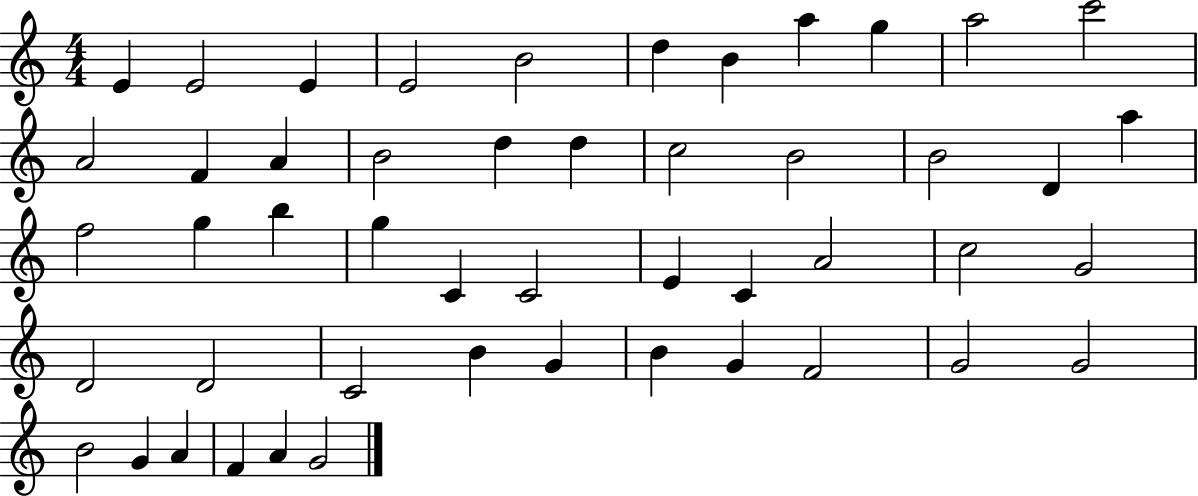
{
  \clef treble
  \numericTimeSignature
  \time 4/4
  \key c \major
  e'4 e'2 e'4 | e'2 b'2 | d''4 b'4 a''4 g''4 | a''2 c'''2 | \break a'2 f'4 a'4 | b'2 d''4 d''4 | c''2 b'2 | b'2 d'4 a''4 | \break f''2 g''4 b''4 | g''4 c'4 c'2 | e'4 c'4 a'2 | c''2 g'2 | \break d'2 d'2 | c'2 b'4 g'4 | b'4 g'4 f'2 | g'2 g'2 | \break b'2 g'4 a'4 | f'4 a'4 g'2 | \bar "|."
}